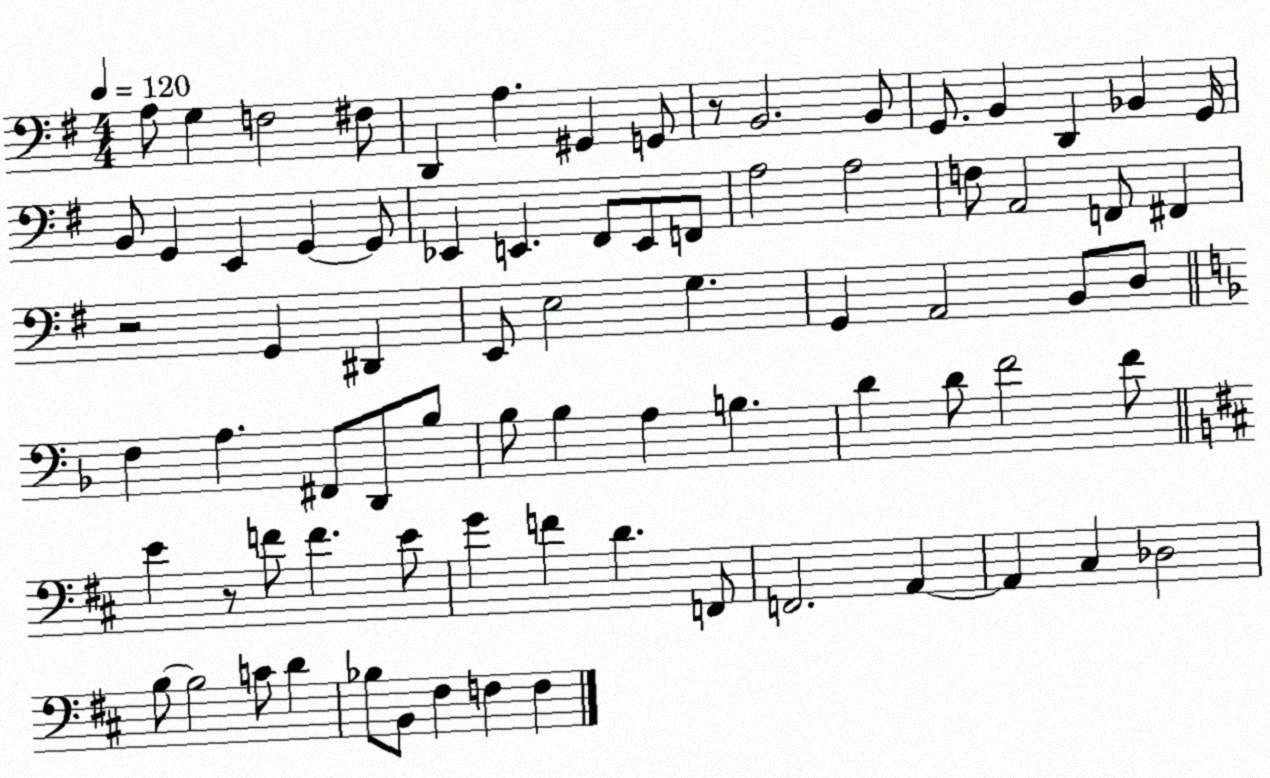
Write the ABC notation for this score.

X:1
T:
M:4/4
L:1/8
Q:1/4=120
K:G clef=bass
A, G,2 =F,4 ^F, | D,,2 A,3 ^G,,2 =G,, | z B,,6 B,, | G,,3/2 B,,2 D,,2 _B,,2 G,,/2 |
B,, G,,2 E,,2 G,,2- G,, | _E,,2 =E,,3 F,, =E,, =F,, | A,4 A,4 | =F, A,,4 =F,, ^F,,2 |
z4 G,,2 ^D,,2 | E,, E,4 G,3 | G,,2 A,,4 B,, D, ||
K:F clef=bass
F,2 A,3 ^F,, D,, B, | B, B,2 A,2 =B,3 | D2 D F4 F ||
K:Bm clef=bass
E2 z =F =F3 E | G2 =F2 D3 =F,, | =F,,6 A,,2- | A,,2 C,2 _D,4 |
B,- B,4 =C D2 | _B, =B,, F,2 =F,2 =F,2 |]